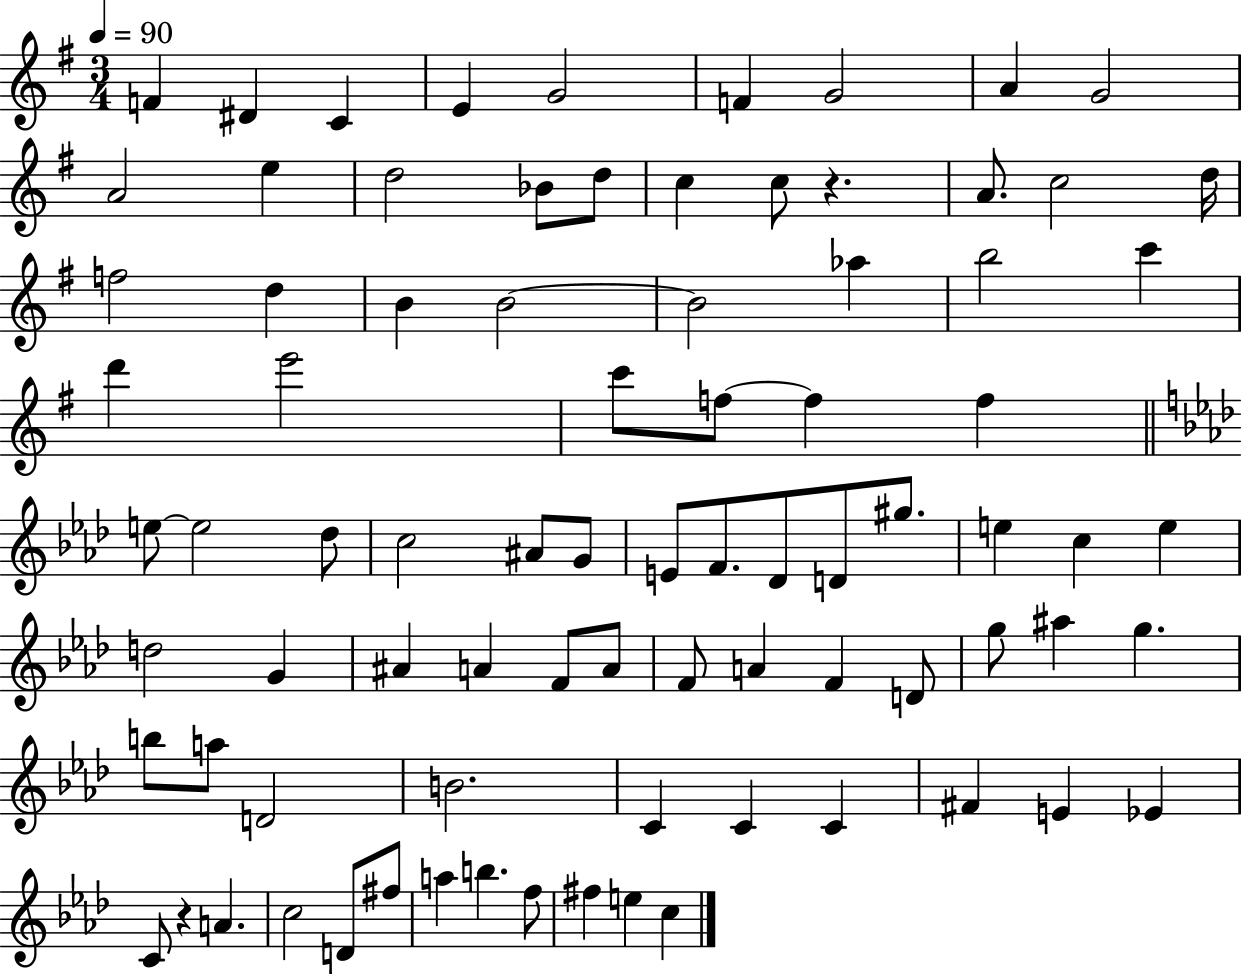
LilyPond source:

{
  \clef treble
  \numericTimeSignature
  \time 3/4
  \key g \major
  \tempo 4 = 90
  f'4 dis'4 c'4 | e'4 g'2 | f'4 g'2 | a'4 g'2 | \break a'2 e''4 | d''2 bes'8 d''8 | c''4 c''8 r4. | a'8. c''2 d''16 | \break f''2 d''4 | b'4 b'2~ | b'2 aes''4 | b''2 c'''4 | \break d'''4 e'''2 | c'''8 f''8~ f''4 f''4 | \bar "||" \break \key aes \major e''8~ e''2 des''8 | c''2 ais'8 g'8 | e'8 f'8. des'8 d'8 gis''8. | e''4 c''4 e''4 | \break d''2 g'4 | ais'4 a'4 f'8 a'8 | f'8 a'4 f'4 d'8 | g''8 ais''4 g''4. | \break b''8 a''8 d'2 | b'2. | c'4 c'4 c'4 | fis'4 e'4 ees'4 | \break c'8 r4 a'4. | c''2 d'8 fis''8 | a''4 b''4. f''8 | fis''4 e''4 c''4 | \break \bar "|."
}